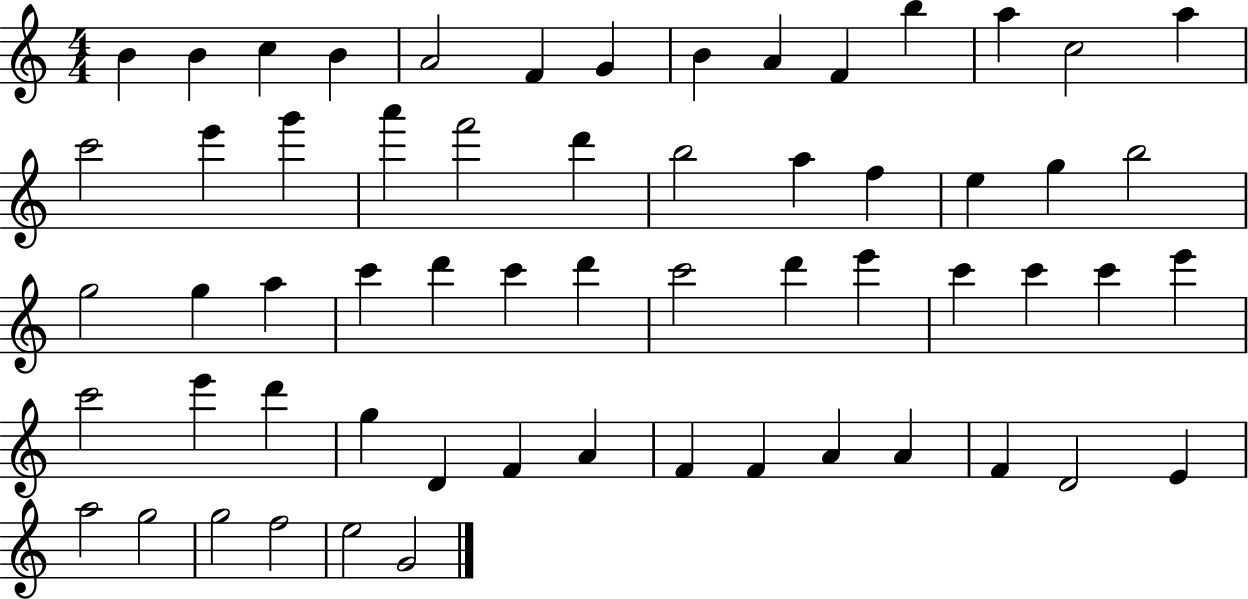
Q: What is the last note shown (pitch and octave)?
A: G4